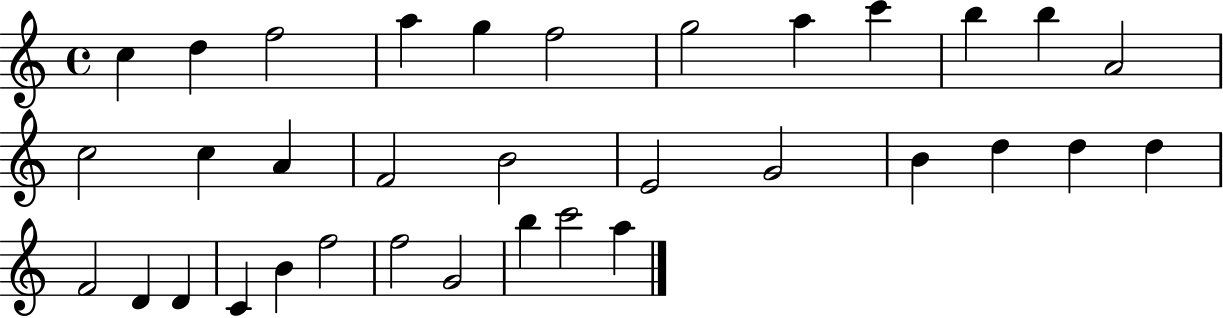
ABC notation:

X:1
T:
M:C
L:1/8
K:C
c2 d2 f4 | a2 g2 f4 | g4 a2 c'2 | b2 b2 A4 |
c4 c2 A2 | F4 B4 | E4 G4 | B2 d2 d2 d2 |
F4 D2 D2 | C2 B2 f4 | f4 G4 | b2 c'4 a2 |]